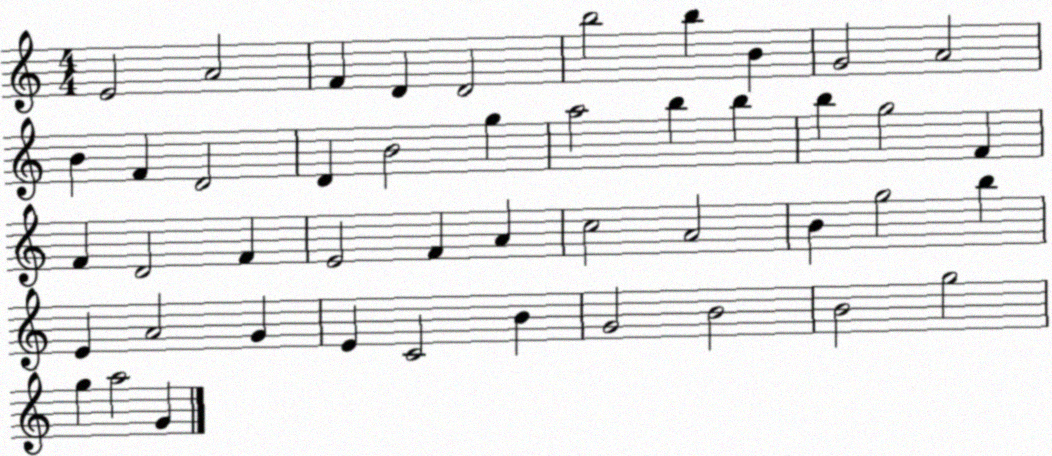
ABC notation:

X:1
T:
M:4/4
L:1/8
K:C
E4 A4 | F2 D2 D4 | b4 b2 B2 | G4 A4 |
B2 F2 D4 | D2 B4 g2 | a4 b2 b2 | b2 g4 F2 |
F2 D4 F2 | E4 F2 A2 | c4 A4 | B2 g4 b2 |
E2 A4 G2 | E2 C4 B2 | G4 B4 | B4 g4 |
g2 a4 G2 |]